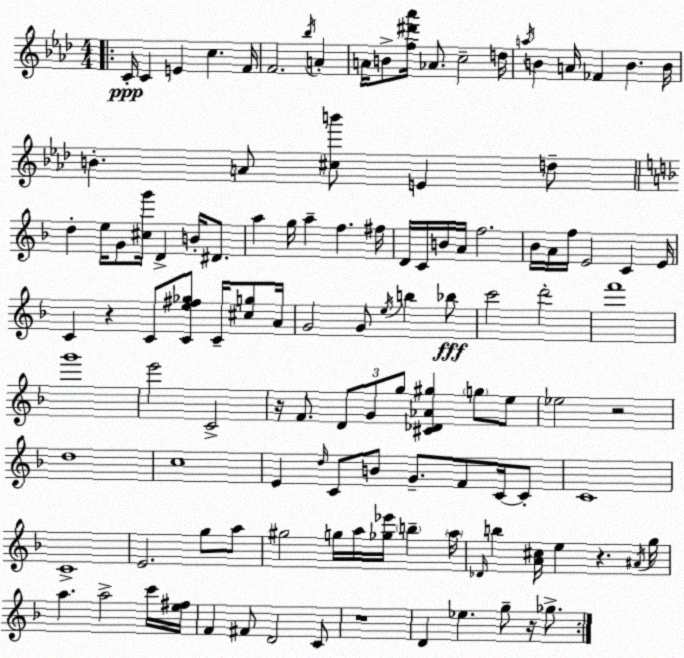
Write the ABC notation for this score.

X:1
T:
M:4/4
L:1/8
K:Ab
|: !ppp!.C/2 C2 =E2 c3 F/2 | F6 {/b/2} .=A2 | =A/2 !accent!=B [f^d'_a']/2 _A3/2 !tenuto!c4 =d/2 | {/=a/2} =B2 =A/2 _F2 =B3 =B/2 |
.=B3 =A [^c=b'] =E2 !tenuto!=d ||
K:F
.d2 e/2 G [^cg']/2 !accent!D2 .=B/2 ^D3/2 | a2 g/2 !tenuto!a2 f3 ^f/2 | D/2 C/2 =B/2 A/2 f6 | B/2 A/2 f/2 E4 C2 E/2 |
C2 z2 C [Ce^f_g] !tenuto!C/2 [^c=g] A/2 | G4 G {/e/2} =b2 !fff!_b | c'4 .d'4 | f'8 |
g'8 | e'4 !accent!C4 | z/2 F3/2 (3D G g [^C_D_A^g]2 =g e | _e4 z4 |
d8 | c8 | E2 {d/2} C =B !tenuto!G3/2 F C/2- .C | C8 |
!accent!C8 | E6 g a | ^g4 =g/2 a/2 [_g_e']/2 !tenuto!=b2 a/2 | {_D/2} =b2 [A^c]/2 e2 z3 {/^A/2} g/2 |
a3 !accent!a4 c'/2 [e^f]/2 | F2 ^F D4 C | z8 | D2 _e3 !tenuto!g z/2 !accent!_g3/2 :|